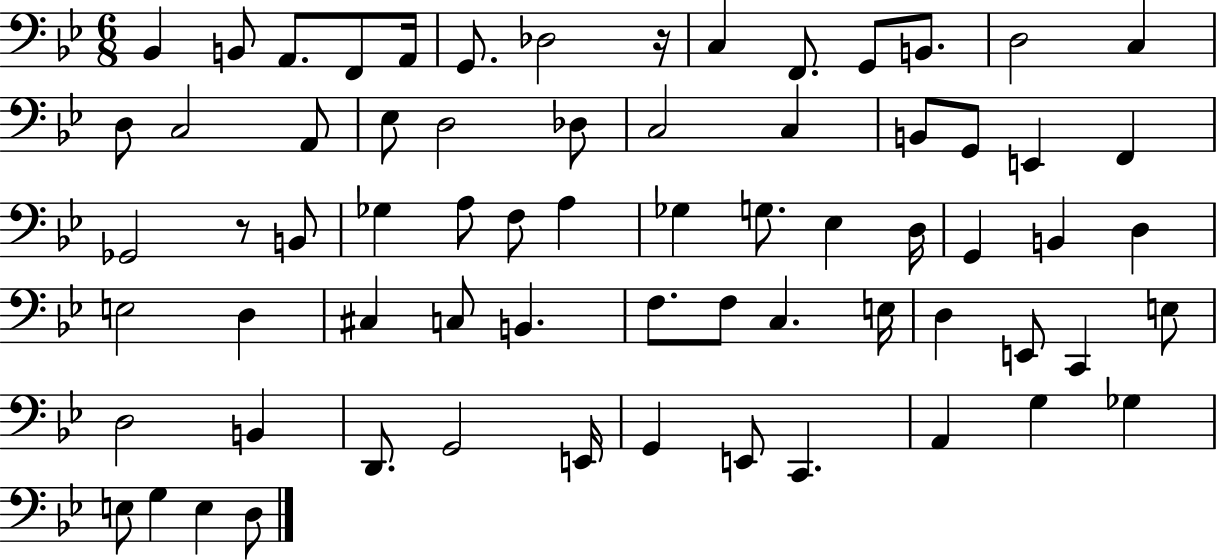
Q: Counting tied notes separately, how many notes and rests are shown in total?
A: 68